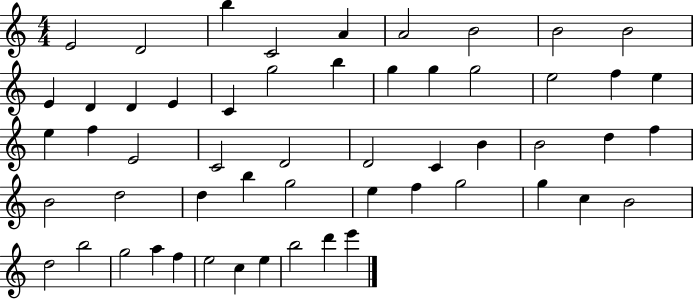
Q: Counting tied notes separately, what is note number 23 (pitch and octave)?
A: E5